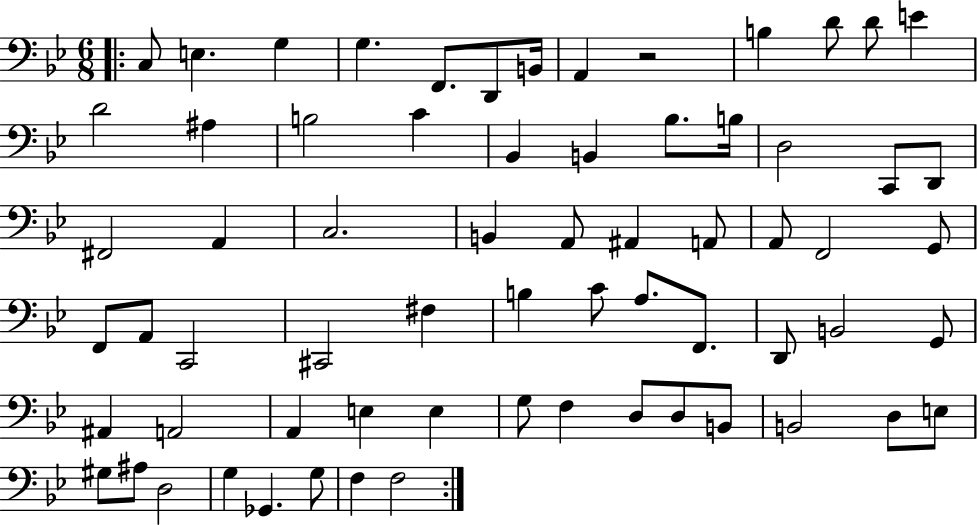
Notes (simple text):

C3/e E3/q. G3/q G3/q. F2/e. D2/e B2/s A2/q R/h B3/q D4/e D4/e E4/q D4/h A#3/q B3/h C4/q Bb2/q B2/q Bb3/e. B3/s D3/h C2/e D2/e F#2/h A2/q C3/h. B2/q A2/e A#2/q A2/e A2/e F2/h G2/e F2/e A2/e C2/h C#2/h F#3/q B3/q C4/e A3/e. F2/e. D2/e B2/h G2/e A#2/q A2/h A2/q E3/q E3/q G3/e F3/q D3/e D3/e B2/e B2/h D3/e E3/e G#3/e A#3/e D3/h G3/q Gb2/q. G3/e F3/q F3/h